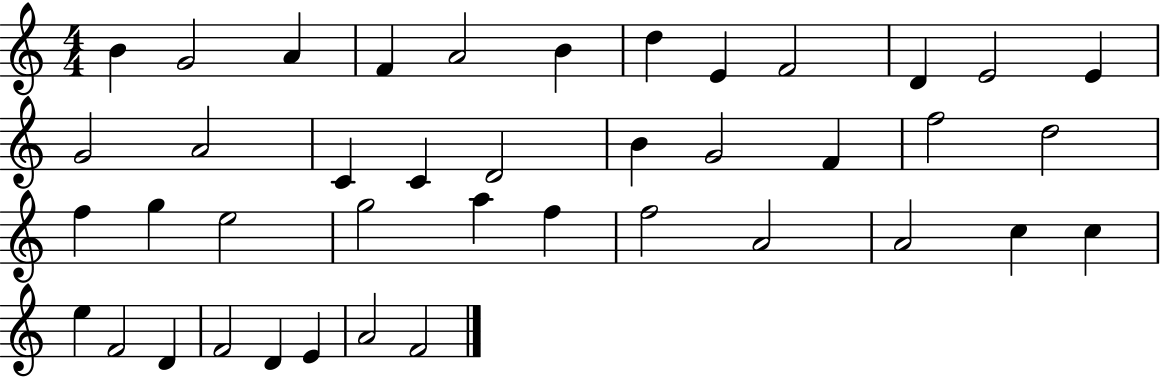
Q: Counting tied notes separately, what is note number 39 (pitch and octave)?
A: E4